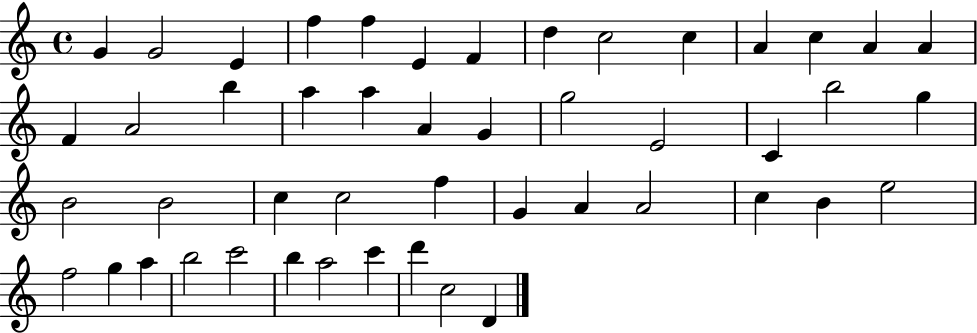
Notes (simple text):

G4/q G4/h E4/q F5/q F5/q E4/q F4/q D5/q C5/h C5/q A4/q C5/q A4/q A4/q F4/q A4/h B5/q A5/q A5/q A4/q G4/q G5/h E4/h C4/q B5/h G5/q B4/h B4/h C5/q C5/h F5/q G4/q A4/q A4/h C5/q B4/q E5/h F5/h G5/q A5/q B5/h C6/h B5/q A5/h C6/q D6/q C5/h D4/q